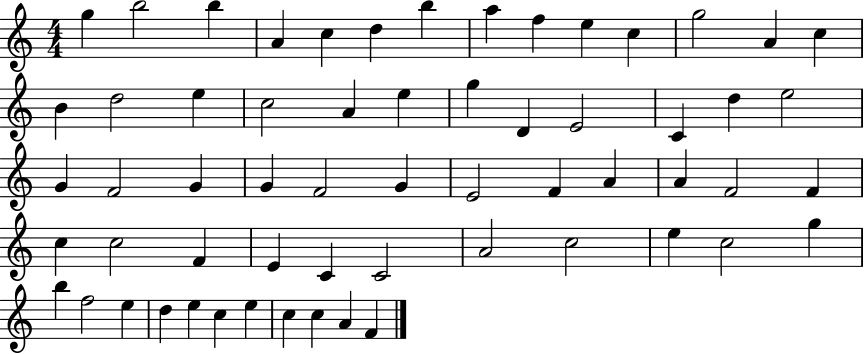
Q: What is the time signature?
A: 4/4